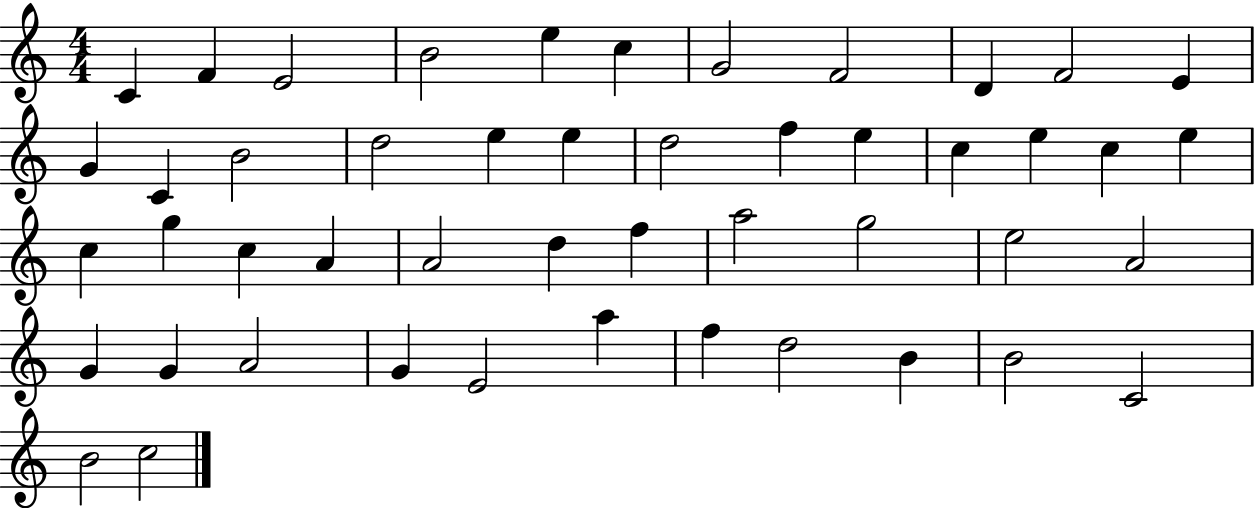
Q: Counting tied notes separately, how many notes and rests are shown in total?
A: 48